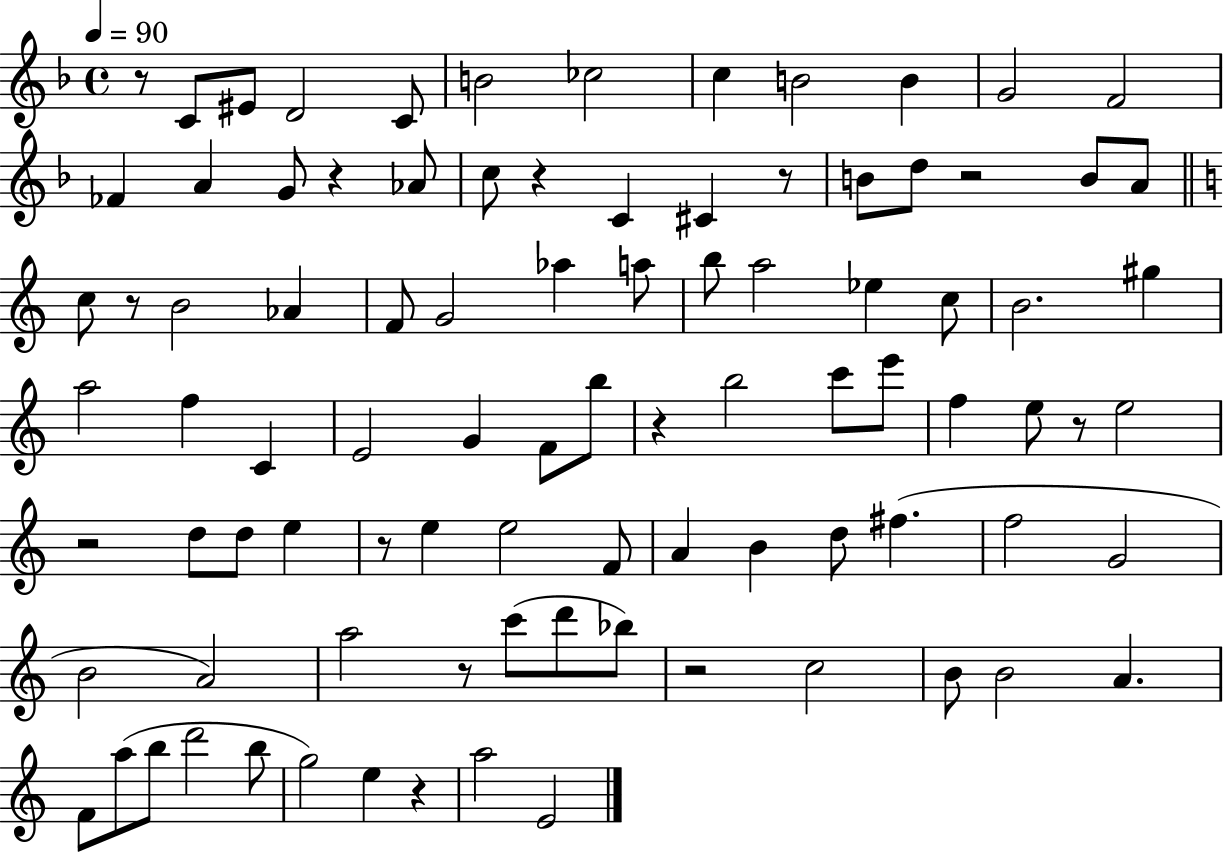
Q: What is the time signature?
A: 4/4